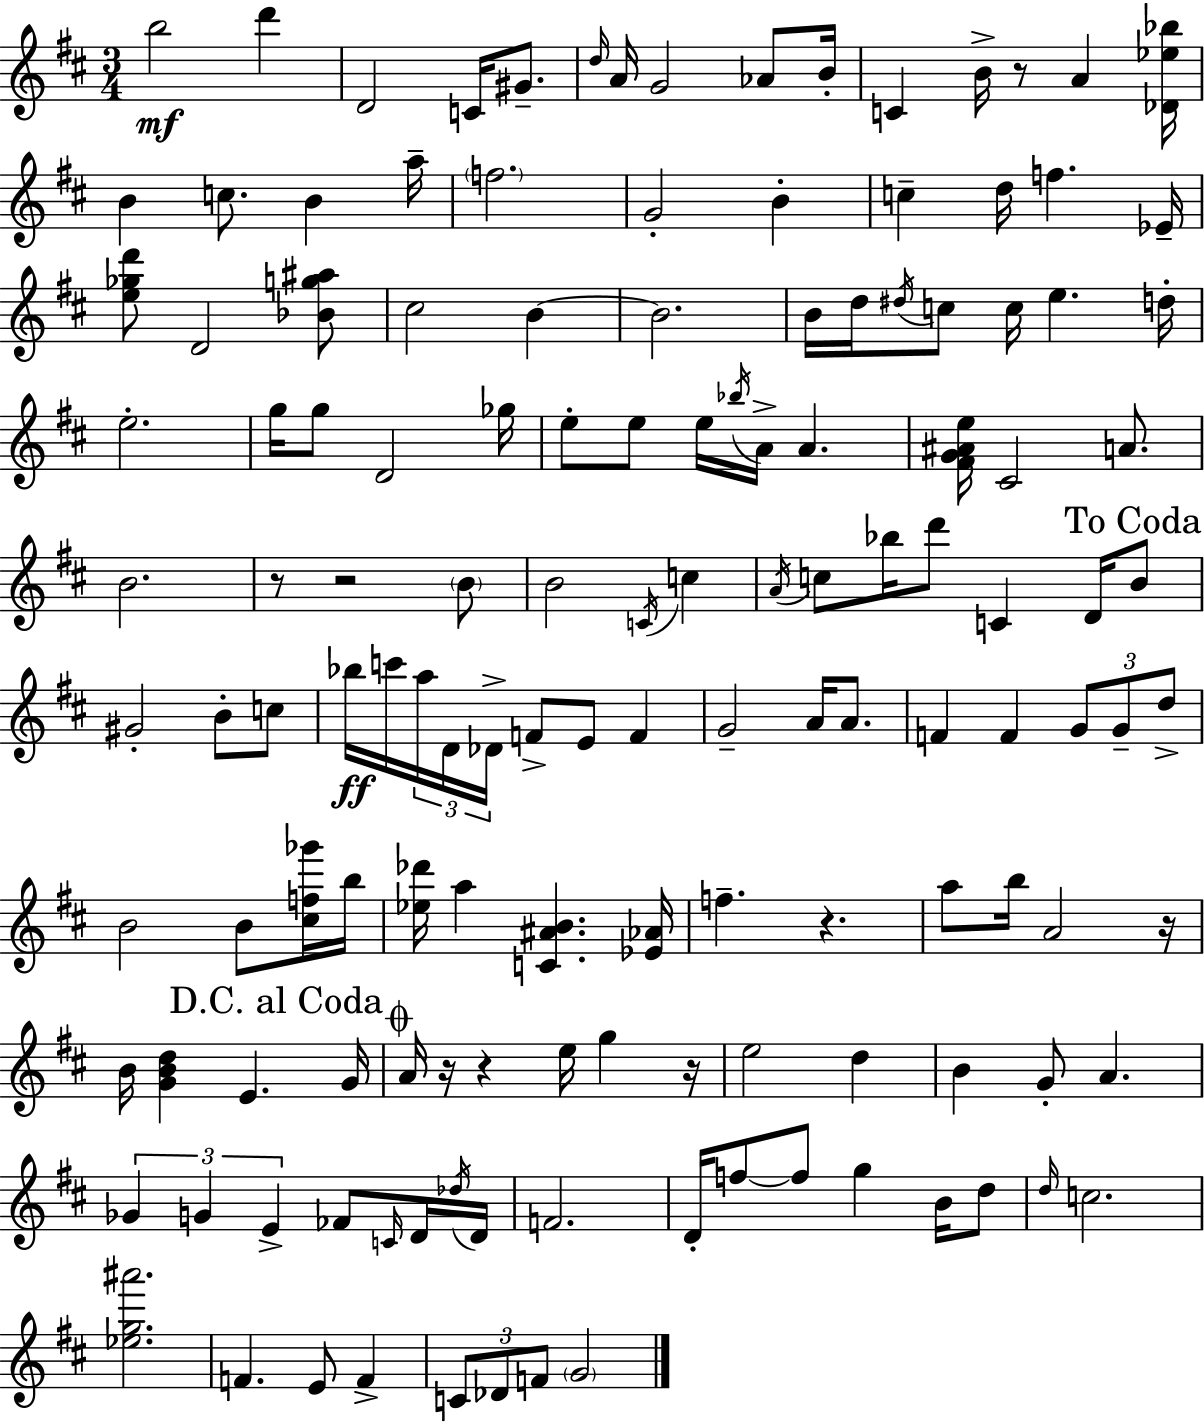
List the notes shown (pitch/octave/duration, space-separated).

B5/h D6/q D4/h C4/s G#4/e. {D5/s} A4/s G4/h Ab4/e B4/s C4/q B4/s R/e A4/q [Db4,Eb5,Bb5]/s B4/q C5/e. B4/q A5/s F5/h. G4/h B4/q C5/q D5/s F5/q. Eb4/s [E5,Gb5,D6]/e D4/h [Bb4,G5,A#5]/e C#5/h B4/q B4/h. B4/s D5/s {D#5/s} C5/e C5/s E5/q. D5/s E5/h. G5/s G5/e D4/h Gb5/s E5/e E5/e E5/s {Bb5/s} A4/s A4/q. [F#4,G4,A#4,E5]/s C#4/h A4/e. B4/h. R/e R/h B4/e B4/h {C4/s} C5/q {A4/s} C5/e Bb5/s D6/e C4/q D4/s B4/e G#4/h B4/e C5/e Bb5/s C6/s 3(A5/s D4/s Db4/s) F4/e E4/e F4/q G4/h A4/s A4/e. F4/q F4/q 3(G4/e G4/e D5/e) B4/h B4/e [C#5,F5,Gb6]/s B5/s [Eb5,Db6]/s A5/q [C4,A#4,B4]/q. [Eb4,Ab4]/s F5/q. R/q. A5/e B5/s A4/h R/s B4/s [G4,B4,D5]/q E4/q. G4/s A4/s R/s R/q E5/s G5/q R/s E5/h D5/q B4/q G4/e A4/q. 3(Gb4/q G4/q E4/q) Fb4/e {C4/s} D4/s {Db5/s} D4/s F4/h. D4/s F5/e F5/e G5/q B4/s D5/e {D5/s} C5/h. [Eb5,G5,A#6]/h. F4/q. E4/e F4/q 3(C4/e Db4/e F4/e) G4/h